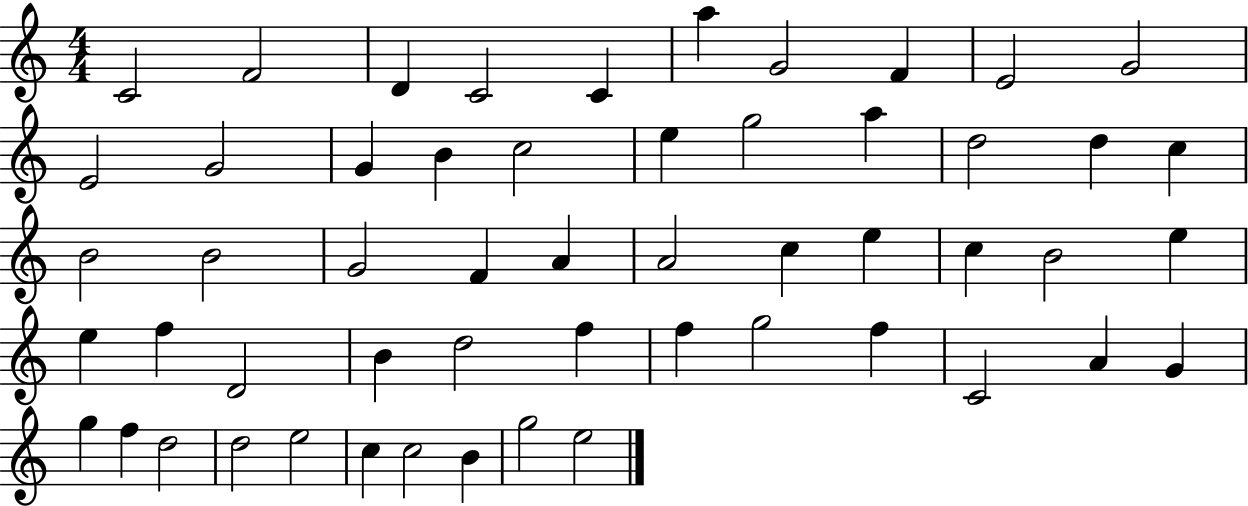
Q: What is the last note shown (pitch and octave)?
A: E5